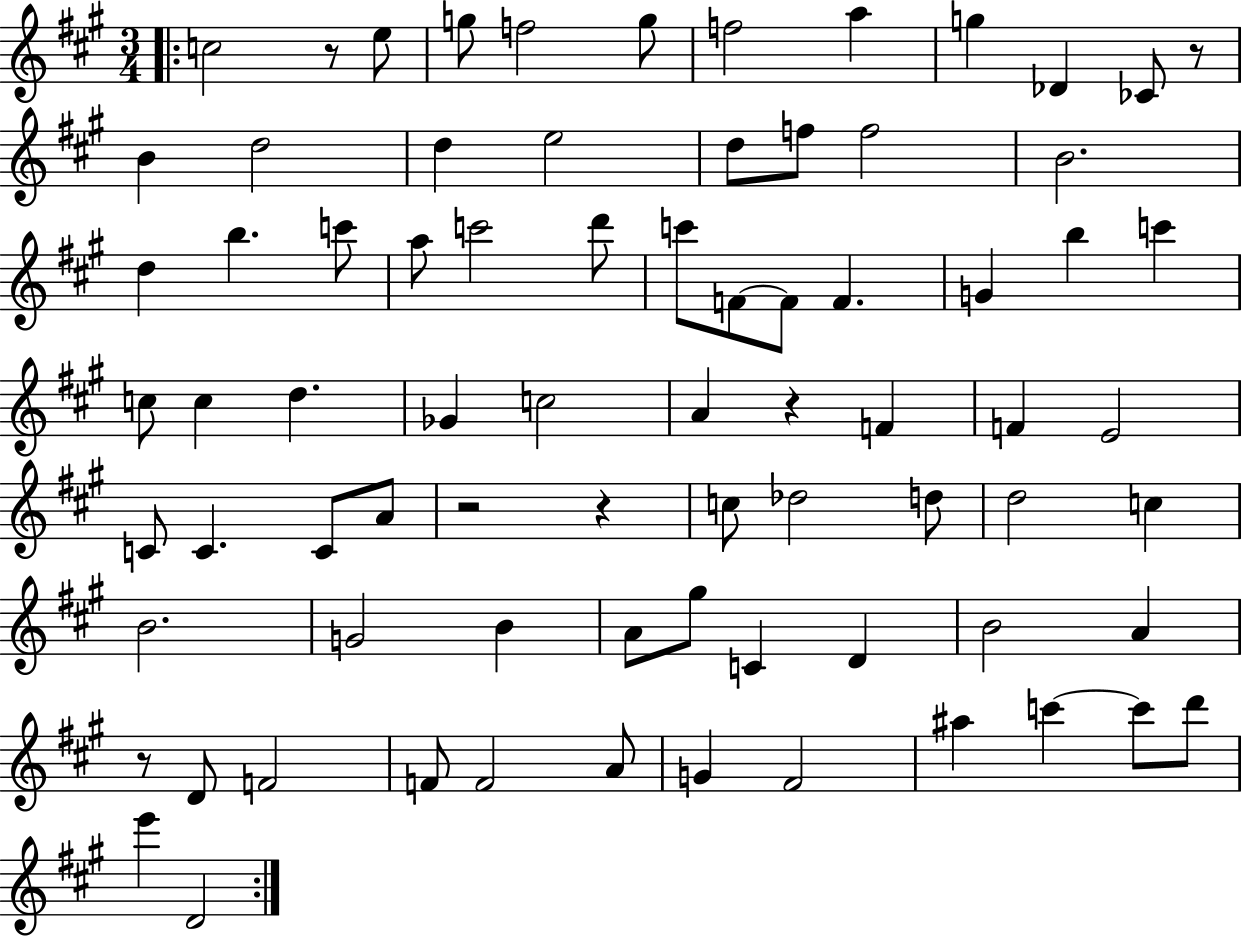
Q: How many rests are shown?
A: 6